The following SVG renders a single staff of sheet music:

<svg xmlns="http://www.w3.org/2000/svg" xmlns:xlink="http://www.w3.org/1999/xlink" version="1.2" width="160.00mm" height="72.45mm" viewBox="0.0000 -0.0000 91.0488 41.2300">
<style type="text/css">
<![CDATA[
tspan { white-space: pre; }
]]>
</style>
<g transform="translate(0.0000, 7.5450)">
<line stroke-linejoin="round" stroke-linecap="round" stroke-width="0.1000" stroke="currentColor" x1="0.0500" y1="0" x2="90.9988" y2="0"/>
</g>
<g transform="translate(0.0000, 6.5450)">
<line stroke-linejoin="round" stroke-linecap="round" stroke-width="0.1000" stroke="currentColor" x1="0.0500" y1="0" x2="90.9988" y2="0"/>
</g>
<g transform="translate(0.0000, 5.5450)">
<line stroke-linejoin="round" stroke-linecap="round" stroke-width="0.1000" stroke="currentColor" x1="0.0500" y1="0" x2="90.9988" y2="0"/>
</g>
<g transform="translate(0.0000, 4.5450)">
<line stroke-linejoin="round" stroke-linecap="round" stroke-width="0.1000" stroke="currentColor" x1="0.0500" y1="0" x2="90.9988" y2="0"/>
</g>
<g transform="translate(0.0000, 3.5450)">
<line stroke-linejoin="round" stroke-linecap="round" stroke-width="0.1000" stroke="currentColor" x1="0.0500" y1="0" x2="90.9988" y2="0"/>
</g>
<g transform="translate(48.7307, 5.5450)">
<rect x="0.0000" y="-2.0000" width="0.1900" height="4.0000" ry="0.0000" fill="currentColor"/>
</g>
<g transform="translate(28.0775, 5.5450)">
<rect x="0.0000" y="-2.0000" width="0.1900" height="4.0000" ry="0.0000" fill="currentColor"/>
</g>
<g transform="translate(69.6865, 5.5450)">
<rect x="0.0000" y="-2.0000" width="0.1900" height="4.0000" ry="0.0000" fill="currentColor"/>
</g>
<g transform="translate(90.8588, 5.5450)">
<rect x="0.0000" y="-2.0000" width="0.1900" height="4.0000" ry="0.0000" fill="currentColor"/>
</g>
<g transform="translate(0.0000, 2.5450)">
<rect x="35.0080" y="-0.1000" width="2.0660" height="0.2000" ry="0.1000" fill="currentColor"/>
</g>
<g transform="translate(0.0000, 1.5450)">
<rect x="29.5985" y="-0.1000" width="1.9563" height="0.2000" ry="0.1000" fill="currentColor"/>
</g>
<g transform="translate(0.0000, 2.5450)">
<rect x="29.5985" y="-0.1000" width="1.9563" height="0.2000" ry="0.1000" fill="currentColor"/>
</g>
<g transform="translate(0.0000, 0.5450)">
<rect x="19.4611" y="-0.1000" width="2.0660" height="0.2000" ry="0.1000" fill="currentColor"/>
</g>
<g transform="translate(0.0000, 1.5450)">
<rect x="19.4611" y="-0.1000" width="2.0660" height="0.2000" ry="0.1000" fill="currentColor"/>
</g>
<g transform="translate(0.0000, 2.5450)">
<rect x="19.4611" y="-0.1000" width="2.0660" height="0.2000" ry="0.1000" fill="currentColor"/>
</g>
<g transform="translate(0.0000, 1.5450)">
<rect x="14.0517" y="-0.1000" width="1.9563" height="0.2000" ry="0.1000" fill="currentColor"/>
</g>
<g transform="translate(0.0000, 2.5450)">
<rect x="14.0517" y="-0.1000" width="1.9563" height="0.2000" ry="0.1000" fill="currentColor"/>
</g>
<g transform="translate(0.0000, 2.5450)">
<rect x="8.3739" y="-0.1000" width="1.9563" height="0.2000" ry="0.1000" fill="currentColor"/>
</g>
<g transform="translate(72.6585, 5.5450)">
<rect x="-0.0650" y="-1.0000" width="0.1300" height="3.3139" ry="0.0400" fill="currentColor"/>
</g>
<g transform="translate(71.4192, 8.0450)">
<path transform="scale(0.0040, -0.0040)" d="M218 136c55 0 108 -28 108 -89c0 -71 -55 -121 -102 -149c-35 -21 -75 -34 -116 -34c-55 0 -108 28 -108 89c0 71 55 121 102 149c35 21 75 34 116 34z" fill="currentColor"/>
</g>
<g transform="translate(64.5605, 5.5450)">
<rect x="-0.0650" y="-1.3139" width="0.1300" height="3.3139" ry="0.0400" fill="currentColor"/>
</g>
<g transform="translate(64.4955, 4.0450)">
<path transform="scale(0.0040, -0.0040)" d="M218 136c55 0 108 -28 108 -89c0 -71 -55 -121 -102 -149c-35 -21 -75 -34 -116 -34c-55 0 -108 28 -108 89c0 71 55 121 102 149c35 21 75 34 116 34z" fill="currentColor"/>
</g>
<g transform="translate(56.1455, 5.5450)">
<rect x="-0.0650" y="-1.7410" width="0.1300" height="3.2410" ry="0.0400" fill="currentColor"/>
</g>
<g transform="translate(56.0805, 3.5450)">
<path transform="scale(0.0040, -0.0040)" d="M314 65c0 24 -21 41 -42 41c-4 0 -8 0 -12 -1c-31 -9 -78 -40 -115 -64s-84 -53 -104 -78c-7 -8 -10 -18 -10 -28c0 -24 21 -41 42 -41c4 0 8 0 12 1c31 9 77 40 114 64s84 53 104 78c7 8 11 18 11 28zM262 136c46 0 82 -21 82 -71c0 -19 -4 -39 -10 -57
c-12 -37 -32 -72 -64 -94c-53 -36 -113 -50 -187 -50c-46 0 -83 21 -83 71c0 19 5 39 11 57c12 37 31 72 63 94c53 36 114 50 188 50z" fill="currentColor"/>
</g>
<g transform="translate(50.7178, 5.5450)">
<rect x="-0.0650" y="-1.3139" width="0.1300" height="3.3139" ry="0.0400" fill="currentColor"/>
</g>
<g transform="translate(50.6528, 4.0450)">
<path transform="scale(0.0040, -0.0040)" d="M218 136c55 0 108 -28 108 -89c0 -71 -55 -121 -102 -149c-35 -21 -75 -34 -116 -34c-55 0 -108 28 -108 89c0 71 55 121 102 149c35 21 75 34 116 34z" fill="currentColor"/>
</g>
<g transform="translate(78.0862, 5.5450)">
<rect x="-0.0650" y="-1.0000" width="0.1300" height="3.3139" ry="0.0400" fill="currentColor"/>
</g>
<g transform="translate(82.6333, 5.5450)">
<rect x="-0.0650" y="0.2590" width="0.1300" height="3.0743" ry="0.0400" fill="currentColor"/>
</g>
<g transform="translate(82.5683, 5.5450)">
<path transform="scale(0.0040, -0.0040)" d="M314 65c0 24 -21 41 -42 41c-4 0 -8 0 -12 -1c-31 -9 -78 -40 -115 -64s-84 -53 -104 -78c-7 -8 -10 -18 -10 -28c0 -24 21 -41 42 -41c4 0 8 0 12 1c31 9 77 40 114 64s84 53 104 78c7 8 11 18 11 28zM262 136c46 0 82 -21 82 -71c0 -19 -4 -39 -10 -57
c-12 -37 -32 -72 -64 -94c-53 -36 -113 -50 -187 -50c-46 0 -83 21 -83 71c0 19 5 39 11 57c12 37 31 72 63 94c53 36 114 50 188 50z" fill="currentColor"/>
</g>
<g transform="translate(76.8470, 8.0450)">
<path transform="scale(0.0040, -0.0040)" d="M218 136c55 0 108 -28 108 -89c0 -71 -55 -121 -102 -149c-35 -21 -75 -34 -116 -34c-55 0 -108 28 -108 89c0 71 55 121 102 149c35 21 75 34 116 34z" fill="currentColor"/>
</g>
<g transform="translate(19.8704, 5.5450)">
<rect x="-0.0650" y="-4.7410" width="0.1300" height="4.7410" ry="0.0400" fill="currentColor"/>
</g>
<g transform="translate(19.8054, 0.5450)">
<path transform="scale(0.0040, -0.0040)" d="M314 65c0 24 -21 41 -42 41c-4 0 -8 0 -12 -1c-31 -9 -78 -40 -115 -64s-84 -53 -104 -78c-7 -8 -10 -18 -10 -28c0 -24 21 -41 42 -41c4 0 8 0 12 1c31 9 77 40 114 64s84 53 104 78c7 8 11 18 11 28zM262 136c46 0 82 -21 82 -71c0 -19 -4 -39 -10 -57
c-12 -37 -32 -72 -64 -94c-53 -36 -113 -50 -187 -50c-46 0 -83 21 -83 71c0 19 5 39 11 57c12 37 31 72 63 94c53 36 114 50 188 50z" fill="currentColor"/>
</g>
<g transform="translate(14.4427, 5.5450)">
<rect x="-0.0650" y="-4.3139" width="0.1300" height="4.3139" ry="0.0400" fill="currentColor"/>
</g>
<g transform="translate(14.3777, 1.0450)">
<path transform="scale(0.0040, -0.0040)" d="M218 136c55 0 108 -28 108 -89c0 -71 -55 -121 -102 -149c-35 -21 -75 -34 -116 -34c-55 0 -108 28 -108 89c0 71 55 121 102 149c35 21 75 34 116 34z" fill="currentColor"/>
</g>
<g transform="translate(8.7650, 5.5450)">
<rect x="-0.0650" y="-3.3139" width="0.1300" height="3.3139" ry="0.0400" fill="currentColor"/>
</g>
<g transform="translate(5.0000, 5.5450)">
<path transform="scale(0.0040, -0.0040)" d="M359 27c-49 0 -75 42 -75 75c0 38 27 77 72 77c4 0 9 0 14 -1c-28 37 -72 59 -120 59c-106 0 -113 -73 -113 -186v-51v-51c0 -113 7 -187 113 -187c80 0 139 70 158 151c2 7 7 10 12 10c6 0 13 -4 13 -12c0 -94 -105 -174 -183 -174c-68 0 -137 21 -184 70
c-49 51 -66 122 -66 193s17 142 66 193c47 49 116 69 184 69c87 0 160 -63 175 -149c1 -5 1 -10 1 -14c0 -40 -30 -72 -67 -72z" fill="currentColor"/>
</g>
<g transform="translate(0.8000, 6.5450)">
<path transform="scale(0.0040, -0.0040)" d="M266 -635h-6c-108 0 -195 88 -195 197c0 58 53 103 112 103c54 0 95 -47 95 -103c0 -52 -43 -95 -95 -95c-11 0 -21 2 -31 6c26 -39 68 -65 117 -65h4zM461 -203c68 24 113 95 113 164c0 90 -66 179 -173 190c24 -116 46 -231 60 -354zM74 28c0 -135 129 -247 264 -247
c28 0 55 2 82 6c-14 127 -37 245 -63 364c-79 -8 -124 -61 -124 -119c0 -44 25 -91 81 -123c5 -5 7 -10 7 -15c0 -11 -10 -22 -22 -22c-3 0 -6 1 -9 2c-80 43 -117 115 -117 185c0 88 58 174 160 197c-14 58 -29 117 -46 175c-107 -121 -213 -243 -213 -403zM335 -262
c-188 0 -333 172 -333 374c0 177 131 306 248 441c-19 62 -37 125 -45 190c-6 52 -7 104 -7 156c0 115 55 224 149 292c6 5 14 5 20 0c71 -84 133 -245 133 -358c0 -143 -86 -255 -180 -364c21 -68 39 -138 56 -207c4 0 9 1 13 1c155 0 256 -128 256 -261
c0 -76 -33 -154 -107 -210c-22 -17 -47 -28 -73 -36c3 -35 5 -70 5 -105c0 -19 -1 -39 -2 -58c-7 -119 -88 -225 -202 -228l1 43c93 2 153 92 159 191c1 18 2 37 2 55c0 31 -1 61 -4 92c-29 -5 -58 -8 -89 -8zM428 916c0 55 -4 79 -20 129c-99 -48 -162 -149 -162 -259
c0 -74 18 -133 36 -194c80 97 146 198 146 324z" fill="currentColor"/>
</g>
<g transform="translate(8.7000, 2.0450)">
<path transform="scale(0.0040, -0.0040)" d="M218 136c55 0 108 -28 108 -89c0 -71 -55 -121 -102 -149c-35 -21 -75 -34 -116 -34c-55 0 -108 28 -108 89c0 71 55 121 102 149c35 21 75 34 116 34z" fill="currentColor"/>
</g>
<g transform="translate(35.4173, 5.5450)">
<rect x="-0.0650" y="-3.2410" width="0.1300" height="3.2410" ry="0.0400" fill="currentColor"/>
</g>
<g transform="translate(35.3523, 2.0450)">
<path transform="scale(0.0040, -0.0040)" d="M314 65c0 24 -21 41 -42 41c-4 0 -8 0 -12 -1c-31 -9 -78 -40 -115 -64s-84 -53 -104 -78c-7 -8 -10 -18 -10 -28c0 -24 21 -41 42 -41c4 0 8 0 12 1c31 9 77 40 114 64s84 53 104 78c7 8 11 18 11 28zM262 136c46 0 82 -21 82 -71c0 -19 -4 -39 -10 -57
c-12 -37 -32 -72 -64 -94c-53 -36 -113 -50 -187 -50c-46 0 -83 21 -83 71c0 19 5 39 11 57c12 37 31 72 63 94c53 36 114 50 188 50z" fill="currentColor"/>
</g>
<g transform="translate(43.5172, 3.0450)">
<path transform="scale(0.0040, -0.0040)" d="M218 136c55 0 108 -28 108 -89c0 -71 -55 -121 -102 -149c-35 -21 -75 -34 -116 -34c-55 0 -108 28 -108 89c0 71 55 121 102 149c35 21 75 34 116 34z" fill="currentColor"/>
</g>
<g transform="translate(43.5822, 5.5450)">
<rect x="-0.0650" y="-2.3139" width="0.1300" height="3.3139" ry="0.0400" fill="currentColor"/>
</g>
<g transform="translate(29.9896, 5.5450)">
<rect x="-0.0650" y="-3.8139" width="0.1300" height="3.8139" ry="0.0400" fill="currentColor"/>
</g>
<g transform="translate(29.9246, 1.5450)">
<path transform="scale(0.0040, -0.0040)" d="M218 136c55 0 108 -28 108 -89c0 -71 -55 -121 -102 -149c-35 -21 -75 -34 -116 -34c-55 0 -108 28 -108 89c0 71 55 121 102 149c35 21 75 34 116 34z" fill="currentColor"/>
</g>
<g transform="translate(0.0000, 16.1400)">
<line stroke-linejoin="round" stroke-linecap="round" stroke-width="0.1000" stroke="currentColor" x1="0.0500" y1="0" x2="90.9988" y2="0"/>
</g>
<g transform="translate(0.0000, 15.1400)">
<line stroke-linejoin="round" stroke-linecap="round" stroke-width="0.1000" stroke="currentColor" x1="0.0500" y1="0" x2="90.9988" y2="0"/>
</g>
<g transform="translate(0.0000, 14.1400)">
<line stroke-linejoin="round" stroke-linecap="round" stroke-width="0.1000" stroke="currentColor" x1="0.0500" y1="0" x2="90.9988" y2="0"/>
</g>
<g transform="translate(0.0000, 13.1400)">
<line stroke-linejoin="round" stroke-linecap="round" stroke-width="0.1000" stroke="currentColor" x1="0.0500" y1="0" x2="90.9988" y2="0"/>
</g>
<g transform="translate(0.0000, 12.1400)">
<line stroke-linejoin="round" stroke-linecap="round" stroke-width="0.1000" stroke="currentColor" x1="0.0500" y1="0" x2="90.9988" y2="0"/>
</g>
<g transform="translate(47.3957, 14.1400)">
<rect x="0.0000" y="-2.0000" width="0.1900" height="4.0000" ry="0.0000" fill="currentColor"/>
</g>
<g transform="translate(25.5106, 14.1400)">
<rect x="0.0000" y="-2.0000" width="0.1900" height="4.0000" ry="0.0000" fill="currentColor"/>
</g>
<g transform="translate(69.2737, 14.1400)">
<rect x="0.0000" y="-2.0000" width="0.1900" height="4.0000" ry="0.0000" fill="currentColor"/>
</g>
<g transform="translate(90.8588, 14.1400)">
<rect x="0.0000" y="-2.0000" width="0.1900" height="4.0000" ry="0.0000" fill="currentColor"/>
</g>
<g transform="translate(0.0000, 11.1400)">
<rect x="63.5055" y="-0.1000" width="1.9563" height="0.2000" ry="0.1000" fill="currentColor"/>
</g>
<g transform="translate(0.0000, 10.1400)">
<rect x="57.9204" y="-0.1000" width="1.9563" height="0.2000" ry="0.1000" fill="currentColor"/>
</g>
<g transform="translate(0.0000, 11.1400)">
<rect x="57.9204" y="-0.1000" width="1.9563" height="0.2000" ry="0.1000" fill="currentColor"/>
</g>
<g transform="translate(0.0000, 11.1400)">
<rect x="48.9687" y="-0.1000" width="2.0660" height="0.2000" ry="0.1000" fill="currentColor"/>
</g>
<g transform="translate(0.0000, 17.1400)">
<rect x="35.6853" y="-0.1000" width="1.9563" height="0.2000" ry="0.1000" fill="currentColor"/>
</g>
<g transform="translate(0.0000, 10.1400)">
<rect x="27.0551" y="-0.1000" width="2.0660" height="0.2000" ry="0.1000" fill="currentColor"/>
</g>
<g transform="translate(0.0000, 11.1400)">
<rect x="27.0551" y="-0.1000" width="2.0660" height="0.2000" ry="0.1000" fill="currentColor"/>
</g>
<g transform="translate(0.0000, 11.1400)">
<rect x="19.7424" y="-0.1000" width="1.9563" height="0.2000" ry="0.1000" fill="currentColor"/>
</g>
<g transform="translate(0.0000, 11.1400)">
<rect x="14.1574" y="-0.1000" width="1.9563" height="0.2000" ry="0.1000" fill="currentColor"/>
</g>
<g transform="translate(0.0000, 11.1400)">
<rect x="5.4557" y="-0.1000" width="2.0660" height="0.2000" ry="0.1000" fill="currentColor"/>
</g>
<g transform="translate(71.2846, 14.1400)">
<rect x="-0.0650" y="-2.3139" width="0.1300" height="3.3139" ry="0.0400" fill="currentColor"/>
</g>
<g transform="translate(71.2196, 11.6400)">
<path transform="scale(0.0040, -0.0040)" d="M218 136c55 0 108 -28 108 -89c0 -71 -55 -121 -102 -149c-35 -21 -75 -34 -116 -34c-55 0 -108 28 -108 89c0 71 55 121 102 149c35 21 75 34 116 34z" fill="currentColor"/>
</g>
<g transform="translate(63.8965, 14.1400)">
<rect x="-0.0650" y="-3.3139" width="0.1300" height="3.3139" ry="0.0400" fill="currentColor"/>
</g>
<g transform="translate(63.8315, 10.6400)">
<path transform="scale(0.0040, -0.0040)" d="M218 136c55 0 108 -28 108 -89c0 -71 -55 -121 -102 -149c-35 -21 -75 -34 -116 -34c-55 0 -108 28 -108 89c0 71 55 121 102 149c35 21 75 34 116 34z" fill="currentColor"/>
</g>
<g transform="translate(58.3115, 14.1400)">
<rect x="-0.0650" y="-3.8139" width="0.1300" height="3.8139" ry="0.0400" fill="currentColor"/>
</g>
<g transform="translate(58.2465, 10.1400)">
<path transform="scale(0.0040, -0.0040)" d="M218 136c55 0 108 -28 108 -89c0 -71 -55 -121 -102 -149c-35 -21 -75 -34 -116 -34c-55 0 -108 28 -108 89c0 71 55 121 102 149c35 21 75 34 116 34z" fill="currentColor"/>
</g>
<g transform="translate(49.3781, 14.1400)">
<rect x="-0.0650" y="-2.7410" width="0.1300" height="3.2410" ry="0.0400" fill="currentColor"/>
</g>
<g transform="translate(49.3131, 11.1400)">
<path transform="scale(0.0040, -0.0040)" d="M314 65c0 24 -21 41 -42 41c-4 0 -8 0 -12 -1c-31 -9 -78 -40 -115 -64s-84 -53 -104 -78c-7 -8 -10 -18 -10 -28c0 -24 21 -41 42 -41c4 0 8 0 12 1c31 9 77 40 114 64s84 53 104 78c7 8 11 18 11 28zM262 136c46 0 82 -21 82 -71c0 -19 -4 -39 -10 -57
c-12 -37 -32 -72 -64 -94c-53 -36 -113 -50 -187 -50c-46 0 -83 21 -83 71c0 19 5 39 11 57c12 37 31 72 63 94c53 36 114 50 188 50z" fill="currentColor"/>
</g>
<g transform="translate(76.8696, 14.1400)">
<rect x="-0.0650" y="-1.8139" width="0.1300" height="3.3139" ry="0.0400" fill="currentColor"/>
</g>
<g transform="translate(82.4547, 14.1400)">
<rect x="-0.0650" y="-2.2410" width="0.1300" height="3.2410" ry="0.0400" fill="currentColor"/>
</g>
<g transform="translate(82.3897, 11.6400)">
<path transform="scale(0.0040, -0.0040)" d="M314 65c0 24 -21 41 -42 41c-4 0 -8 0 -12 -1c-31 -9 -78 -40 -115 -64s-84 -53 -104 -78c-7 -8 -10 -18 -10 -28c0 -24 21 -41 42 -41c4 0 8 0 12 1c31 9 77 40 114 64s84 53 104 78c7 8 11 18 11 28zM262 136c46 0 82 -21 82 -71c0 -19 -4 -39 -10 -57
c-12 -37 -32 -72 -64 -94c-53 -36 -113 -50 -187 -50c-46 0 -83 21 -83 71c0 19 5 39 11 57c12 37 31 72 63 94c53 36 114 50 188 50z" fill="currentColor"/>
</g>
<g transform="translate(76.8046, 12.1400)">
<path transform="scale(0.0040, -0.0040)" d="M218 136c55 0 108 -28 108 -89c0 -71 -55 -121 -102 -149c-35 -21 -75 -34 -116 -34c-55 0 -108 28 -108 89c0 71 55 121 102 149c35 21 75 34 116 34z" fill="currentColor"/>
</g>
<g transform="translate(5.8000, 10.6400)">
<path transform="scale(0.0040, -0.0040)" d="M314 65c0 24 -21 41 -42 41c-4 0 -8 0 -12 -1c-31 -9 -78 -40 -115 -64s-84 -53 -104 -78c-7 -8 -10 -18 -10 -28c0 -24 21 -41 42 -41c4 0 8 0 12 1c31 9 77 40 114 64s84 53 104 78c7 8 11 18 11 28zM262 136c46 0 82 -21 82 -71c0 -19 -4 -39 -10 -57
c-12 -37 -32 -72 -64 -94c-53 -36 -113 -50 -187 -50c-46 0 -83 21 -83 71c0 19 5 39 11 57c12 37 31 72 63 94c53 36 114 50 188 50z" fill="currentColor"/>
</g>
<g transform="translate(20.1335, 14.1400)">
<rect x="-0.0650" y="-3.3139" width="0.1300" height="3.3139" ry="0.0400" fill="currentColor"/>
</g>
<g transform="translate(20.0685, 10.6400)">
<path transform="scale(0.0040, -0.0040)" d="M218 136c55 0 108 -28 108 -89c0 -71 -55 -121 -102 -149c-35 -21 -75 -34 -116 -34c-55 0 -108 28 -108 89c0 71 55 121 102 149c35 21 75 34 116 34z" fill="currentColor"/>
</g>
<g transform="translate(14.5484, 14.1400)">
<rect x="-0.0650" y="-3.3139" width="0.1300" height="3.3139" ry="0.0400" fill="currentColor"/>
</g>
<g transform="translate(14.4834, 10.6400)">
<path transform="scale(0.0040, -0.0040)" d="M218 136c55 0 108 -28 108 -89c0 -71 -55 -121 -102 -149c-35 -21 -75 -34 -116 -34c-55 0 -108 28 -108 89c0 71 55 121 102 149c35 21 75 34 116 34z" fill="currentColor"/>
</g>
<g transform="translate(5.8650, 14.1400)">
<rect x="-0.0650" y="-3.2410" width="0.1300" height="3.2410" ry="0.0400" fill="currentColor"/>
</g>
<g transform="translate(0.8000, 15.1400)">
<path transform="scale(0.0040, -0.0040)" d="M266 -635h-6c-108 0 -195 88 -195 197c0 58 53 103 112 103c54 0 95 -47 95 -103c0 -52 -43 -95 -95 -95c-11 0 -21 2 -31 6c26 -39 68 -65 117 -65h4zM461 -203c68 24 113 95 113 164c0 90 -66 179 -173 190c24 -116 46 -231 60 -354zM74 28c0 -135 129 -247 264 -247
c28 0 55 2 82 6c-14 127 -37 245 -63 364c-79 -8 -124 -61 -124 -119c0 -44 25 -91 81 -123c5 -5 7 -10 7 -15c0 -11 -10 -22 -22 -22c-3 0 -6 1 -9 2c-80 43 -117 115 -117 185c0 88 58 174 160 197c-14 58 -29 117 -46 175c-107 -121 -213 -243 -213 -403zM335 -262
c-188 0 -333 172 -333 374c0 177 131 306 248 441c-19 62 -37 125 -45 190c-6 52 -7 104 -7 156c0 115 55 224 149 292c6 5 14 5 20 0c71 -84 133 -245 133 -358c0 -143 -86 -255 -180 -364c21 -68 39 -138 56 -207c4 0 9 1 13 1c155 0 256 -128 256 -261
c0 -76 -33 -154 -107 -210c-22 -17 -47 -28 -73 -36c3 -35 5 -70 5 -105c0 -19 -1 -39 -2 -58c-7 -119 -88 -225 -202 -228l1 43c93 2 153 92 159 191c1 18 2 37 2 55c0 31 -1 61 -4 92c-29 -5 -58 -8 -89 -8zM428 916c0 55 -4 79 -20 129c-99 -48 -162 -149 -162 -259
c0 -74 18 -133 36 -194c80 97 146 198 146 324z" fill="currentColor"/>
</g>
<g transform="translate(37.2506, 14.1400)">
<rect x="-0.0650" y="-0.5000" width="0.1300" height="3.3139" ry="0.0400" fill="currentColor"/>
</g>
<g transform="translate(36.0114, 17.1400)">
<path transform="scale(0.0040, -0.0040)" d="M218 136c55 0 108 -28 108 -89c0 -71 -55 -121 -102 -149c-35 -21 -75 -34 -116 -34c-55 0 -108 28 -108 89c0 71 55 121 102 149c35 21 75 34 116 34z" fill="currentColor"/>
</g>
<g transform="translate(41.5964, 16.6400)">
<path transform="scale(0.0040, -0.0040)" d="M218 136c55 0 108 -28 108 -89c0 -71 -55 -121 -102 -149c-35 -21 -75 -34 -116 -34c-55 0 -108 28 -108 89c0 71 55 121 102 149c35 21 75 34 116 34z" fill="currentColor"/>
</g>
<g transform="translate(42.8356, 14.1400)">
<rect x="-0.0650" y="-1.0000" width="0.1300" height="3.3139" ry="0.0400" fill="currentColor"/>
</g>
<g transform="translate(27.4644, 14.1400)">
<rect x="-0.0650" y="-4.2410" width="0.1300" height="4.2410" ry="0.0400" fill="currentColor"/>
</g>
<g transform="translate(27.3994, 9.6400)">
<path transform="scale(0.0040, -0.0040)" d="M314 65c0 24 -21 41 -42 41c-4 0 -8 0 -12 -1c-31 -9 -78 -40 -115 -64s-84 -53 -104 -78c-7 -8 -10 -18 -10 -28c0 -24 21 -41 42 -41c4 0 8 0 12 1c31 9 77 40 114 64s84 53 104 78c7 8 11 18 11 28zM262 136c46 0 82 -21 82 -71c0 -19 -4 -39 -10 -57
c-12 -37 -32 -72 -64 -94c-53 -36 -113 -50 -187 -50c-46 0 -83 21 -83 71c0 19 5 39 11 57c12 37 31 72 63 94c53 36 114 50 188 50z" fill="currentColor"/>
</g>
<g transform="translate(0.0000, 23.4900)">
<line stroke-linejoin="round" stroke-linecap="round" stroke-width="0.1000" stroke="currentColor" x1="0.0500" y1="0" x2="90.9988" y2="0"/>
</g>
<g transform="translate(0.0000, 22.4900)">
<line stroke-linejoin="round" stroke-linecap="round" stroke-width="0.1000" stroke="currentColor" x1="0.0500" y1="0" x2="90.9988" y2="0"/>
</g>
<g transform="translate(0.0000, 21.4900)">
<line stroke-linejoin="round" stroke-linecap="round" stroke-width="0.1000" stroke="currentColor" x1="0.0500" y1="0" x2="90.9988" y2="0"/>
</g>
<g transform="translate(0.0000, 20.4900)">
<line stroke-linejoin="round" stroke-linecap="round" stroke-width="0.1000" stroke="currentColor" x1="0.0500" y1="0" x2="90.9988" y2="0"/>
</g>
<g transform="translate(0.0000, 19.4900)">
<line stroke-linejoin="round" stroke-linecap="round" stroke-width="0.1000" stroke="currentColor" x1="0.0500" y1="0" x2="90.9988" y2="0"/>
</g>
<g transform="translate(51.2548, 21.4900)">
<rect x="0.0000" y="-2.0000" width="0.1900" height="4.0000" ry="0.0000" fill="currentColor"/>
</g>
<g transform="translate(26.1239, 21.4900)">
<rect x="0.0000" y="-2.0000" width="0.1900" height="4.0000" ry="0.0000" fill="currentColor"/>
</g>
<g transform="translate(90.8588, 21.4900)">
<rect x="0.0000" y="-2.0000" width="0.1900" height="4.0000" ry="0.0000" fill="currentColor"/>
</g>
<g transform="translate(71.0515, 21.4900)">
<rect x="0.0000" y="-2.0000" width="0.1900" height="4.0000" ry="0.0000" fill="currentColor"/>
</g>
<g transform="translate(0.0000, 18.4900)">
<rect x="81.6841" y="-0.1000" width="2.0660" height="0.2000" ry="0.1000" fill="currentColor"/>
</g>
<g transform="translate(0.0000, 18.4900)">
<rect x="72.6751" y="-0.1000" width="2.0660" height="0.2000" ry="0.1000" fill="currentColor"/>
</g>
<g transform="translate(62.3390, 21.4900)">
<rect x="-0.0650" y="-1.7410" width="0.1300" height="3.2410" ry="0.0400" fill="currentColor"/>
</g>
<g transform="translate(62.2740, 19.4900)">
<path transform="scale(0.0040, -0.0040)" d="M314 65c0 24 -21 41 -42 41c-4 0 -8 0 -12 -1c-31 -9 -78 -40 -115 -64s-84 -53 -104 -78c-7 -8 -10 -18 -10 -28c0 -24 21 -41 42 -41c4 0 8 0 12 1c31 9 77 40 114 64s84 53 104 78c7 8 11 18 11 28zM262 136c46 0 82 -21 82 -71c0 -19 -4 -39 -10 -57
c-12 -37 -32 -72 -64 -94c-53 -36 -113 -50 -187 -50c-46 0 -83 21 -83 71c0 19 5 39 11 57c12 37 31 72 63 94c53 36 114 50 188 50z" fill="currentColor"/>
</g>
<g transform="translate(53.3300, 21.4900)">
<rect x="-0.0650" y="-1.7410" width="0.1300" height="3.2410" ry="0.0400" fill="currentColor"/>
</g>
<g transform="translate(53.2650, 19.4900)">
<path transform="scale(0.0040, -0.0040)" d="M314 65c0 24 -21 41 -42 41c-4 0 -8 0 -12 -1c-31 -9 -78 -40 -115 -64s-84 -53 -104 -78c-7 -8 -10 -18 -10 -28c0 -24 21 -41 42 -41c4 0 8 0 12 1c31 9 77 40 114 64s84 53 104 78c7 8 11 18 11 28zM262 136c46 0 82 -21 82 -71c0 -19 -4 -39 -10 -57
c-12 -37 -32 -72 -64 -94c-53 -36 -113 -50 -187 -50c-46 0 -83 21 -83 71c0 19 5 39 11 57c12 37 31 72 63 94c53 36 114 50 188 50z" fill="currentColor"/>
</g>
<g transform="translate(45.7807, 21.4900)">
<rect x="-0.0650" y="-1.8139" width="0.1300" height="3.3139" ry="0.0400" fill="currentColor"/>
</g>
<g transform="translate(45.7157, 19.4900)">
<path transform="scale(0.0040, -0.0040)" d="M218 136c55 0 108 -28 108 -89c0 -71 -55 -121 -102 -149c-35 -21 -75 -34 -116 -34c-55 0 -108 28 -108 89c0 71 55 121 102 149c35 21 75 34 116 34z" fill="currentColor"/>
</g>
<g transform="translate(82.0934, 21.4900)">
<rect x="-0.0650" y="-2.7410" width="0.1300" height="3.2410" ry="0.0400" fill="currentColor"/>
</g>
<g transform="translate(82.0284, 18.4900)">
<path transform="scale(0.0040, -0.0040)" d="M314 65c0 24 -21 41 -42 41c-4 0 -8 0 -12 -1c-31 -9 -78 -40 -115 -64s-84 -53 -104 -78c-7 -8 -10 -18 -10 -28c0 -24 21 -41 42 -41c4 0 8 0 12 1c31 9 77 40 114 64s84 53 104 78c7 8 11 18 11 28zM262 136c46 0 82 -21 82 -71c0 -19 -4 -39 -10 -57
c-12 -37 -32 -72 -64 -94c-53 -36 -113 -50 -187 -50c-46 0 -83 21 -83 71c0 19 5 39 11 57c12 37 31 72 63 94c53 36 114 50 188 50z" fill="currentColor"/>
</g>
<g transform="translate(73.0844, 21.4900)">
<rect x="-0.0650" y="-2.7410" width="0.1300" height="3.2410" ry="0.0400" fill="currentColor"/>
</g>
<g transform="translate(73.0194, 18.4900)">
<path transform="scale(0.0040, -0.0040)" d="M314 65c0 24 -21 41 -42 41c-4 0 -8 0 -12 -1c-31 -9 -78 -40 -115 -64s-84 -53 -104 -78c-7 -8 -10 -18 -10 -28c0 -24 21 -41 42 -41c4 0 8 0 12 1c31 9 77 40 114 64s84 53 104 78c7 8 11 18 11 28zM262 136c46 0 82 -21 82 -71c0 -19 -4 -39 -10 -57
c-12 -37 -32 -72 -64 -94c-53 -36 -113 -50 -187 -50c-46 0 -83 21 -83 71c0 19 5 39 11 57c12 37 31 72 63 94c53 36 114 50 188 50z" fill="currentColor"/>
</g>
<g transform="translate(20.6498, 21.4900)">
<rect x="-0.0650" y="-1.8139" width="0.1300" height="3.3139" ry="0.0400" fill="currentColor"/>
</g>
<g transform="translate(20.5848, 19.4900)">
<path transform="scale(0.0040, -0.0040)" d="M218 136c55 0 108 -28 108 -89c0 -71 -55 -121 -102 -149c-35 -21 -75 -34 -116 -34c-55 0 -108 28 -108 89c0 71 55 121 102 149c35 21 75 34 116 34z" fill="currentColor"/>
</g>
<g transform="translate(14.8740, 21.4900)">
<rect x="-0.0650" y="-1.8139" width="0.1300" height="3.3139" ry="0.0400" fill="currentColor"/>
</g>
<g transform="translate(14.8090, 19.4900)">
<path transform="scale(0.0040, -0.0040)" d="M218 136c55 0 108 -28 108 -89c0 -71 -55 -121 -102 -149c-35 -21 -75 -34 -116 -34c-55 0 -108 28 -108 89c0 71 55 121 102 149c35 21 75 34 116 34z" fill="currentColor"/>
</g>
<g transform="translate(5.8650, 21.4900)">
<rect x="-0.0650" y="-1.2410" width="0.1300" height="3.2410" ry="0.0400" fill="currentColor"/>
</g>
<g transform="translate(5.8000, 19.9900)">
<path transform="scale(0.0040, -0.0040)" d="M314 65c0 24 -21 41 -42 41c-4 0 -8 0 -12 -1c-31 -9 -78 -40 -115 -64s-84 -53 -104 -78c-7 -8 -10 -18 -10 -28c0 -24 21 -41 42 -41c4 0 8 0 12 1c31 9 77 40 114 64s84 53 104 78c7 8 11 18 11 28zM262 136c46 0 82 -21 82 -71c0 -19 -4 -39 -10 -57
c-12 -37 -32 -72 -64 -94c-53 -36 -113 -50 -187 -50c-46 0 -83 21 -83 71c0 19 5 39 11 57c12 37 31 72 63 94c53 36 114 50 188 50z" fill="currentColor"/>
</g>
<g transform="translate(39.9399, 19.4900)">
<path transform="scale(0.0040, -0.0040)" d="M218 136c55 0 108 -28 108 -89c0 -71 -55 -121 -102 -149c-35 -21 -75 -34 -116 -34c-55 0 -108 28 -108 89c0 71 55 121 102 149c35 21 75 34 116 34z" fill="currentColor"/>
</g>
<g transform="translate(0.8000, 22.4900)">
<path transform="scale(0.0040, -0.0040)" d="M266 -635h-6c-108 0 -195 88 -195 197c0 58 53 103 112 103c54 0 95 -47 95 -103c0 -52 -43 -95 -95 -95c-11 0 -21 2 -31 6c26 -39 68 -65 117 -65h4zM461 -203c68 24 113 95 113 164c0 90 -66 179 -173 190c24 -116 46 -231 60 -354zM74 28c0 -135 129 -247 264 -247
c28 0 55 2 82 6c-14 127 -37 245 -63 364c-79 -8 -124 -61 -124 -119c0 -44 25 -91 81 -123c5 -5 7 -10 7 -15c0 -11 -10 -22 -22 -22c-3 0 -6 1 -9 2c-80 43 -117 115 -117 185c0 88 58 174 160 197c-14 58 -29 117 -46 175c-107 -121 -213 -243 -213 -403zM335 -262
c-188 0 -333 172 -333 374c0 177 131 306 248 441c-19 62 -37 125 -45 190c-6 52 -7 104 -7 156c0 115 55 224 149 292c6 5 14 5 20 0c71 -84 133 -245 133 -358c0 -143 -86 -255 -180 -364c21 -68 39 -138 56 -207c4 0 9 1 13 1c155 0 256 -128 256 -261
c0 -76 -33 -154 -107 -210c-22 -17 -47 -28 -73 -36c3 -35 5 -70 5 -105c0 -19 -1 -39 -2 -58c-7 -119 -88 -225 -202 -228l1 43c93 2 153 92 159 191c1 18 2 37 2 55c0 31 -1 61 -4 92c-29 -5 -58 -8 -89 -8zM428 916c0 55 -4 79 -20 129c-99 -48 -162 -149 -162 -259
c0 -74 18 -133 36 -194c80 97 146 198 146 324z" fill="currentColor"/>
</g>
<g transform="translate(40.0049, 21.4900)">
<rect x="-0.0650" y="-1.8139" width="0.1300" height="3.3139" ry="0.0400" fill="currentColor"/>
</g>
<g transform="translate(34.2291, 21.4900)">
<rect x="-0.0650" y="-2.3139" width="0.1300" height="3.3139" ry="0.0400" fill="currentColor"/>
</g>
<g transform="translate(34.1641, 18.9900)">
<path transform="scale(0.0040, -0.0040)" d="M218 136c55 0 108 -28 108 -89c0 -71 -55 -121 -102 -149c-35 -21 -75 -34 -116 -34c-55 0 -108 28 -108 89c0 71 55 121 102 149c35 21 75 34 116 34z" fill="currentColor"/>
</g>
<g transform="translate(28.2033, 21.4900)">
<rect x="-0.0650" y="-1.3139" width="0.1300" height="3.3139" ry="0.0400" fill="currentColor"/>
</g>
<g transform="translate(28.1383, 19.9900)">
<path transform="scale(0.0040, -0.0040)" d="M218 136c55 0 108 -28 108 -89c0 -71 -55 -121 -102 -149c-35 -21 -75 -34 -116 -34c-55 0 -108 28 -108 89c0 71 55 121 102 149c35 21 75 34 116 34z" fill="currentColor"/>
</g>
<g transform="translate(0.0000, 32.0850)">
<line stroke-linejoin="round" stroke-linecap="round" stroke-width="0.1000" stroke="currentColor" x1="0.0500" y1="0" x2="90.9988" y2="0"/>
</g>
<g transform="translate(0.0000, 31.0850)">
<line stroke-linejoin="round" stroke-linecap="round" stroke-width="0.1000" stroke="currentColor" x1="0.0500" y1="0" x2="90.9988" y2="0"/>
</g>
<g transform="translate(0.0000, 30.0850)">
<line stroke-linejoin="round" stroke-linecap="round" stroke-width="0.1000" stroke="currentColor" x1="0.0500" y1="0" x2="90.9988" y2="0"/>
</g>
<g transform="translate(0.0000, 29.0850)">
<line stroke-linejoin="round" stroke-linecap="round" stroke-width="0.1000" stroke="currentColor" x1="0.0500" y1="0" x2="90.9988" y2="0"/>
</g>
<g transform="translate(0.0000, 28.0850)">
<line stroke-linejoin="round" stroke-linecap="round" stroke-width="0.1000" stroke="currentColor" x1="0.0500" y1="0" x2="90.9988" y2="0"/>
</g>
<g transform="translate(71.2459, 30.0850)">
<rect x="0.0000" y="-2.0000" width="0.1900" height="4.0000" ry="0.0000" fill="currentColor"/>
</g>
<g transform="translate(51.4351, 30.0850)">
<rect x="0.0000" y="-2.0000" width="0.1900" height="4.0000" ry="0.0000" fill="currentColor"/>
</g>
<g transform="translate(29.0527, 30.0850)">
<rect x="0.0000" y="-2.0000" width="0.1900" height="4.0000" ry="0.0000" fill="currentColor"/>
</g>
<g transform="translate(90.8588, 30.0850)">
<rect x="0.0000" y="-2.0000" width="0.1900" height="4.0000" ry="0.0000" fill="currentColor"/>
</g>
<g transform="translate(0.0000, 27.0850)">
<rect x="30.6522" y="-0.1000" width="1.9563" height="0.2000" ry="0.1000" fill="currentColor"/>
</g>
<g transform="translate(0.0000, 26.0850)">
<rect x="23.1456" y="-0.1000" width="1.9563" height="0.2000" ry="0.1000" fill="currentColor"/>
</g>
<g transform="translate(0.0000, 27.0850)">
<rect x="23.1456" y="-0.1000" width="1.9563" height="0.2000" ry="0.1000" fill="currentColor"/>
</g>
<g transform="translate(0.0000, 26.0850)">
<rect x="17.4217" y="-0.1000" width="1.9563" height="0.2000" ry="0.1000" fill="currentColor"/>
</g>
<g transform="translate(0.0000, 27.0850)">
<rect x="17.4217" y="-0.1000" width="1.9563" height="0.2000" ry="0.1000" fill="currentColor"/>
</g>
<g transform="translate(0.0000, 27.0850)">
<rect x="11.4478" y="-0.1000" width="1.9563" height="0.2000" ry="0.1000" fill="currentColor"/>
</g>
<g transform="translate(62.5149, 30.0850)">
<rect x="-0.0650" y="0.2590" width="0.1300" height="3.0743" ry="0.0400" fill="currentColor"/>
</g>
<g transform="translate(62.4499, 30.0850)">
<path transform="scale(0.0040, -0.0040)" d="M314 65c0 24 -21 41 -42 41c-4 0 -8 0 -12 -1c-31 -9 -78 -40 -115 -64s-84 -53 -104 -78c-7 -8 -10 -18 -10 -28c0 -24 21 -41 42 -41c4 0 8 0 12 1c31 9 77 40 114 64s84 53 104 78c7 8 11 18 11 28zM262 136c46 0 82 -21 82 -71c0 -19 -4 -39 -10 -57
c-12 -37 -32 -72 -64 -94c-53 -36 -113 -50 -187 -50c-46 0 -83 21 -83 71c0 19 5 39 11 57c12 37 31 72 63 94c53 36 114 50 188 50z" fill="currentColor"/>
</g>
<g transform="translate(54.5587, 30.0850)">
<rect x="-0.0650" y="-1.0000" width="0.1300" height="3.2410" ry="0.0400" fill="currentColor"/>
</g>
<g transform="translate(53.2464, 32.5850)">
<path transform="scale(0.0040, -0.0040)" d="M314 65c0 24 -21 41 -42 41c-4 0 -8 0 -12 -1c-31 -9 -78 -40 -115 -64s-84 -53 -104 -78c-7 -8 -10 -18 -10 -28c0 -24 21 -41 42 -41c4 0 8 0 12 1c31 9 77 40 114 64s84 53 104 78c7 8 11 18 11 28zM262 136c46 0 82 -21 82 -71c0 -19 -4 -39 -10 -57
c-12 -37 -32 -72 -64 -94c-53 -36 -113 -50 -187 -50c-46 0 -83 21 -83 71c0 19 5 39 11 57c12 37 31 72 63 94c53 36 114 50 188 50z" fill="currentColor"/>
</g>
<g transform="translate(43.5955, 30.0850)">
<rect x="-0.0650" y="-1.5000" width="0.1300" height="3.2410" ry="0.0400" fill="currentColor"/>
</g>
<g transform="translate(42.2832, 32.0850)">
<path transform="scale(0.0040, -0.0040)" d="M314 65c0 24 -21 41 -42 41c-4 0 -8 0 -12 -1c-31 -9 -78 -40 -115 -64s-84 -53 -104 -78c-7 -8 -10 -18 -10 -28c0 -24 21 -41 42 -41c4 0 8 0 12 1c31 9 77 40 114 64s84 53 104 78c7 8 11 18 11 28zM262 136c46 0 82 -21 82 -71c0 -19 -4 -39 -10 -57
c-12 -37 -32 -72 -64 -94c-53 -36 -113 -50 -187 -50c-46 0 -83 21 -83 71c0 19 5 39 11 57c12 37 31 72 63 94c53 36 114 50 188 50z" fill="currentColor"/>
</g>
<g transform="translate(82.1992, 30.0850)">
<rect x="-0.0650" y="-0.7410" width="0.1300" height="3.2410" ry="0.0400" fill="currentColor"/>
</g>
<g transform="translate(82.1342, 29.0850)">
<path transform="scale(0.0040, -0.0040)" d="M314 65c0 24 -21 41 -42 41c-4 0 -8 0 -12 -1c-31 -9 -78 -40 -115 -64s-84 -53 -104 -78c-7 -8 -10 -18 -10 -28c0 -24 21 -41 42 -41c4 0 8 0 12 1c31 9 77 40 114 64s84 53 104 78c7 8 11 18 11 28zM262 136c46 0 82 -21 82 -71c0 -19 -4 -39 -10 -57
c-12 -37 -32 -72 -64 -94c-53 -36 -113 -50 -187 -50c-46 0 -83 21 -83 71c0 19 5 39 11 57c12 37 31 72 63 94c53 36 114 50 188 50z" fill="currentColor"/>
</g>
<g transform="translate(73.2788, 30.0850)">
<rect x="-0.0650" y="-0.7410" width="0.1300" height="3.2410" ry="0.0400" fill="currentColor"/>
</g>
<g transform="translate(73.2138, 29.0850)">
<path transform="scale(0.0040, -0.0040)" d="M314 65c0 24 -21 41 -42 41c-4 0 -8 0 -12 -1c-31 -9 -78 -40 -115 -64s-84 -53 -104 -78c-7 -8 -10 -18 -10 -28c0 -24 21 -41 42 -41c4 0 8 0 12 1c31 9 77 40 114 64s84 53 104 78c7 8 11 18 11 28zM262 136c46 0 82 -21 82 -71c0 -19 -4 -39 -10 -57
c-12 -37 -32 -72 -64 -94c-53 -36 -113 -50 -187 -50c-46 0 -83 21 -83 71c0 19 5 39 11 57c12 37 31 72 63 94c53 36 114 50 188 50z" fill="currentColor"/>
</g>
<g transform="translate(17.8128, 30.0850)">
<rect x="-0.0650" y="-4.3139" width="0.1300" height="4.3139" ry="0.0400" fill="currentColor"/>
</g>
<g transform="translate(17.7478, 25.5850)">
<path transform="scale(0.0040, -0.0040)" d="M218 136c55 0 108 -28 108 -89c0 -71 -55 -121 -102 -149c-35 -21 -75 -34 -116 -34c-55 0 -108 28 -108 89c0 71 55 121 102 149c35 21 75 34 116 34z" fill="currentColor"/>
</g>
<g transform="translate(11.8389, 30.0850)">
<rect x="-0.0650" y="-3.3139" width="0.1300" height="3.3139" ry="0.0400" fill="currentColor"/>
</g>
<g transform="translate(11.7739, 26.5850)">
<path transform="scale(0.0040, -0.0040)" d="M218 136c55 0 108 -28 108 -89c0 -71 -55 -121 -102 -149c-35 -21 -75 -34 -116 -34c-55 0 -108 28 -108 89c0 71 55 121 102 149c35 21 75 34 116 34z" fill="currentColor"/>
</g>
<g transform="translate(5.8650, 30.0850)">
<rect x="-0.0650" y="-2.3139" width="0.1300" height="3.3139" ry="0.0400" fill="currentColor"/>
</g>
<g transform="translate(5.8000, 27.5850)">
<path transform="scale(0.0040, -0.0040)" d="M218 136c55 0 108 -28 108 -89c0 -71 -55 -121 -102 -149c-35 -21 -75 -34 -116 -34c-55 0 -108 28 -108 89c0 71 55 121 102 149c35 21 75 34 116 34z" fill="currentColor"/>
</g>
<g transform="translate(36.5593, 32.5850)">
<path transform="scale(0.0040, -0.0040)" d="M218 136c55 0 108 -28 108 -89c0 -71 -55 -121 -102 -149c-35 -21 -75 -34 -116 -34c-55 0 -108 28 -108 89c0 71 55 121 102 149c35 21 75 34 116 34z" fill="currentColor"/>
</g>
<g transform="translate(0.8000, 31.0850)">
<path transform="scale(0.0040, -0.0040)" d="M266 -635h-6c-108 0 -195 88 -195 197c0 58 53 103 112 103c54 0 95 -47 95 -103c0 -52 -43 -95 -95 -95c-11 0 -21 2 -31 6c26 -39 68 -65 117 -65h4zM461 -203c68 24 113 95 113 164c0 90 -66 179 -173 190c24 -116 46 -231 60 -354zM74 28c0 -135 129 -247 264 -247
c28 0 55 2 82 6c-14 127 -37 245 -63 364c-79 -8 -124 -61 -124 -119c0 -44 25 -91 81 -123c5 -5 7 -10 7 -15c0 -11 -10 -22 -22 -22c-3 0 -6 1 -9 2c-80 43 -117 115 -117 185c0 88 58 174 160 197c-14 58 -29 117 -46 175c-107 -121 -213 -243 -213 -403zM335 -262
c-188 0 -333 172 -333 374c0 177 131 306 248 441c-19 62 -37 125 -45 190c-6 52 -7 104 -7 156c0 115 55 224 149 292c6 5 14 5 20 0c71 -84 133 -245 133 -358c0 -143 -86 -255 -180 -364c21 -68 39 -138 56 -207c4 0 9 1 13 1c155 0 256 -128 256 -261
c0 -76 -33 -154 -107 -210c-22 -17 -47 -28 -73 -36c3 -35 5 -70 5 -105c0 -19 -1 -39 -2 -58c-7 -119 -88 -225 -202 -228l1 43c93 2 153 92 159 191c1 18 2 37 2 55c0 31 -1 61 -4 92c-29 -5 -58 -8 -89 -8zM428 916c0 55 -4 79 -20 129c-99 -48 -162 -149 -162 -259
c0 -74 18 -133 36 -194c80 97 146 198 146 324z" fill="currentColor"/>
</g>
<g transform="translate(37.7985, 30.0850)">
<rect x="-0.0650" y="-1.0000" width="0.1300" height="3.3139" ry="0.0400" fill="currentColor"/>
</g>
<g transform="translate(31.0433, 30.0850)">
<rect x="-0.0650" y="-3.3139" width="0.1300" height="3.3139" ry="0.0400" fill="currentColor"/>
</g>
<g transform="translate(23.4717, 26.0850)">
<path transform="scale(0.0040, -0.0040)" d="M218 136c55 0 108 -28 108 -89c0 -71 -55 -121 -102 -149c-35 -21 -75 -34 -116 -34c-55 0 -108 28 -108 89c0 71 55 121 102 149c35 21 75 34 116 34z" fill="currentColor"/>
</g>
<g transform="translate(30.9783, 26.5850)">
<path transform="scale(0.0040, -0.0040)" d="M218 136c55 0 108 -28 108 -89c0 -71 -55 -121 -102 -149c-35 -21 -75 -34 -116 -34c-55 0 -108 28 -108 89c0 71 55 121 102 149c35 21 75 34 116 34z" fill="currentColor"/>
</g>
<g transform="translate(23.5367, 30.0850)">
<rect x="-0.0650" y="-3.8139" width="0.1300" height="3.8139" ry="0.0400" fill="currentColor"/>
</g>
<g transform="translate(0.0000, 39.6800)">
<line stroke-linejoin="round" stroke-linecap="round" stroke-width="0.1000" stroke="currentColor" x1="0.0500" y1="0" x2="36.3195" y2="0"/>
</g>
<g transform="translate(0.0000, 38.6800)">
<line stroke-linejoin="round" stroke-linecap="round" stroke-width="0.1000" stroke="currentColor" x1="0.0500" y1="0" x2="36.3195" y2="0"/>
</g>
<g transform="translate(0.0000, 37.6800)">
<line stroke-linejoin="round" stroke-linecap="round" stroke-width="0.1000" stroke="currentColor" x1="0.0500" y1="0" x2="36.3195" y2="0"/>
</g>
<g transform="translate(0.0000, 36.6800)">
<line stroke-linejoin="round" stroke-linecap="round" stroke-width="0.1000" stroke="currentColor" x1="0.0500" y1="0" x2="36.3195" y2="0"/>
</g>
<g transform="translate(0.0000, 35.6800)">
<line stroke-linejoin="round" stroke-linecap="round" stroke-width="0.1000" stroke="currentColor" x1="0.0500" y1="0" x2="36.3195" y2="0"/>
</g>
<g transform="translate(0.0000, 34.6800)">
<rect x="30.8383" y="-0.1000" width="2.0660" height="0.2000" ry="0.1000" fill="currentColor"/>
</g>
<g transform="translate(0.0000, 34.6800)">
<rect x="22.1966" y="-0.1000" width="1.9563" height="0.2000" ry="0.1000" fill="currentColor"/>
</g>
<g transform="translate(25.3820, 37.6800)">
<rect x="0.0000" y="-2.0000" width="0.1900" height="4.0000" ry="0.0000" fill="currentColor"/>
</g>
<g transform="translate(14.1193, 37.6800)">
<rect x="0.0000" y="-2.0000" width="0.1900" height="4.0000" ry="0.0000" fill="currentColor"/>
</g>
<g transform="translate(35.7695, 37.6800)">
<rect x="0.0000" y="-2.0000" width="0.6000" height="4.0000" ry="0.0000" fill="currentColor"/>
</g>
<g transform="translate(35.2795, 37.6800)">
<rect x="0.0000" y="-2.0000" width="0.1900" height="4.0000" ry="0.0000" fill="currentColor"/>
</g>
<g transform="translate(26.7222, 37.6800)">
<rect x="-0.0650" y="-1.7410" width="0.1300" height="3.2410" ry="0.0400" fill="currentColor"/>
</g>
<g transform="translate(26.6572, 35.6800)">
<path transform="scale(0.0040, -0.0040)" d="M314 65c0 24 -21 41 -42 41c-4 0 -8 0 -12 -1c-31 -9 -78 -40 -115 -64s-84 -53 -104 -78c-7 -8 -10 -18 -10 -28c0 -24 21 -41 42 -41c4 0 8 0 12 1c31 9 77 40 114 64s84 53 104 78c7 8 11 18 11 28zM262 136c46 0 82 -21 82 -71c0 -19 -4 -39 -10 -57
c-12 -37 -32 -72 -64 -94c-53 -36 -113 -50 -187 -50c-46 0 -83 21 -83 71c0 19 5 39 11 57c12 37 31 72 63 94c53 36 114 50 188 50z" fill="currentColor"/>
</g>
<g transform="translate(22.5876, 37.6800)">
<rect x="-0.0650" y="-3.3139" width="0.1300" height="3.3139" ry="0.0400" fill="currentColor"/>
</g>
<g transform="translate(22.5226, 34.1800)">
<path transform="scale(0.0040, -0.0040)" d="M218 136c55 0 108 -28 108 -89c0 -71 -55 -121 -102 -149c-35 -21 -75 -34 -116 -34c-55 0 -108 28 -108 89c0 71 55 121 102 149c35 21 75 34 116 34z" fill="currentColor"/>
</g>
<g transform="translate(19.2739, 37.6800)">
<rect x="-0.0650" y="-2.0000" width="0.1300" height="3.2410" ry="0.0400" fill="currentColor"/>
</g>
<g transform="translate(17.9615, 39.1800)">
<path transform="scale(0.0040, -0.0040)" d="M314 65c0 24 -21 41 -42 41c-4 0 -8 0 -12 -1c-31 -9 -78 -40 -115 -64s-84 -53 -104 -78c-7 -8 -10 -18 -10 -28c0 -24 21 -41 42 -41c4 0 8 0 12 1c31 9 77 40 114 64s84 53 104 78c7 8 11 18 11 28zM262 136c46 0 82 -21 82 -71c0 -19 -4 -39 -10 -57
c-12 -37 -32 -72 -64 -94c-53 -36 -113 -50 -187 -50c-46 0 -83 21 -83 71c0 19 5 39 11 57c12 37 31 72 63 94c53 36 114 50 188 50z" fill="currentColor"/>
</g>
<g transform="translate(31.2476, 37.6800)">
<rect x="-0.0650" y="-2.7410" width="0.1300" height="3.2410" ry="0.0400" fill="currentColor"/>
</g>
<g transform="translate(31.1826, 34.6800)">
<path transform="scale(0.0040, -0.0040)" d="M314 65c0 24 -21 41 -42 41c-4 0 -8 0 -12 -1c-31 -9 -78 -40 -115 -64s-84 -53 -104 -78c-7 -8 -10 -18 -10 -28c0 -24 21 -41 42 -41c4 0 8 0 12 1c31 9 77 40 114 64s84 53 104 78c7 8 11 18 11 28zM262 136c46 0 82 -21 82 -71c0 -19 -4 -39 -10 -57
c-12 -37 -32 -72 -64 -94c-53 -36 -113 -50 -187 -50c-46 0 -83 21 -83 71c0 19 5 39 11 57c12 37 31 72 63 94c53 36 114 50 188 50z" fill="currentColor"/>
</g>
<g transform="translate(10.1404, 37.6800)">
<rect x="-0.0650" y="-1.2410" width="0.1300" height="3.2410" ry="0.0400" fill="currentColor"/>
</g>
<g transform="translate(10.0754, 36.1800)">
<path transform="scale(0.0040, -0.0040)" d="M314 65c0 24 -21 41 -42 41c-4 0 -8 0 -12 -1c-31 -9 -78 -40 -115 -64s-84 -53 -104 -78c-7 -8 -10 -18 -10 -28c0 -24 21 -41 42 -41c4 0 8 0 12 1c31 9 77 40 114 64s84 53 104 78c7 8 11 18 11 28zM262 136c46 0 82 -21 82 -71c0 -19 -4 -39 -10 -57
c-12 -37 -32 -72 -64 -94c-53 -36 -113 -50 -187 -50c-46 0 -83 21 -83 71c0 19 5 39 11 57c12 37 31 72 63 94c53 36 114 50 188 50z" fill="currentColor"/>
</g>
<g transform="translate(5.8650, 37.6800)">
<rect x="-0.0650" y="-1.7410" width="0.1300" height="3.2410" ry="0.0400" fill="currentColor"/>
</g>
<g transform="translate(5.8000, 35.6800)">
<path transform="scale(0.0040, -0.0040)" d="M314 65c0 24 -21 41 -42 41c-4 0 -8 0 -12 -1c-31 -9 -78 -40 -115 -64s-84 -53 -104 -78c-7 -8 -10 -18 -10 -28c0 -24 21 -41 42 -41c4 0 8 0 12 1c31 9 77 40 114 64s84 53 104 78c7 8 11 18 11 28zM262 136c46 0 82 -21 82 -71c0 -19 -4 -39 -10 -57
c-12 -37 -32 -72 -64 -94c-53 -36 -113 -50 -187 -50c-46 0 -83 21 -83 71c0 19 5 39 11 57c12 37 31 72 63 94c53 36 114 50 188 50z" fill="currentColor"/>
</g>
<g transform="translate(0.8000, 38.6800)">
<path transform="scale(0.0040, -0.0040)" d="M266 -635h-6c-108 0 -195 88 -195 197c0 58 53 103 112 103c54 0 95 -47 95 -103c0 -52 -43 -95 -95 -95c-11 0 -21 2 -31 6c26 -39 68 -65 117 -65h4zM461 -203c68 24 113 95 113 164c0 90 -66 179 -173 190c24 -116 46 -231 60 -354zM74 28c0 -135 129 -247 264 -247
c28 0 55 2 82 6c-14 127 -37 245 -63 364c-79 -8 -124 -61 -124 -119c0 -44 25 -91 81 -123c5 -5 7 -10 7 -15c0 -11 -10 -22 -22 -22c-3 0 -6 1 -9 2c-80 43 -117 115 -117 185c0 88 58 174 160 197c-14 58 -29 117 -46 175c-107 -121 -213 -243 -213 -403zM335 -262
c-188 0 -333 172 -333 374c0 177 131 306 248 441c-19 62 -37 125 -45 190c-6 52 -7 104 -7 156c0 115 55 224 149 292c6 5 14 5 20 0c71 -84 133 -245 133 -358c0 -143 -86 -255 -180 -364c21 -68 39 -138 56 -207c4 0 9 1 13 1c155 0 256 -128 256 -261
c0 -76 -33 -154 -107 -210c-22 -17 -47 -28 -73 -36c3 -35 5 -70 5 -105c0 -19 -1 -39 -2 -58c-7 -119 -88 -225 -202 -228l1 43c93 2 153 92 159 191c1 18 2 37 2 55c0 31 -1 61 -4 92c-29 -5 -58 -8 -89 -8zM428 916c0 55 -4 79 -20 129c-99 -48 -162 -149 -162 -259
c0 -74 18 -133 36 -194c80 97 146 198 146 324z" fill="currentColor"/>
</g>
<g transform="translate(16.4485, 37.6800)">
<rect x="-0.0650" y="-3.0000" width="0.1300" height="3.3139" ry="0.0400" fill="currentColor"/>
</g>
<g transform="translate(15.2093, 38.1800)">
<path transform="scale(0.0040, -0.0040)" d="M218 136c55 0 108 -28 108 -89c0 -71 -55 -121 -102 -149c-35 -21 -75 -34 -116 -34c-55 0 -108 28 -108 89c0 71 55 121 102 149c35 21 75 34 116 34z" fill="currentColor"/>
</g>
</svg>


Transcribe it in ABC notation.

X:1
T:
M:C
L:1/8
K:C
b2 d'2 e'4 | c'2 b4 g2 | e2 f4 e2 | D2 D2 B4 |
b4 b2 b2 | d'4 C2 D2 | a4 c'2 b2 | g2 f2 g4 |
e4 f2 f2 | e2 g2 f2 f2 | f4 f4 | a4 a4 |
g2 b2 d'2 c'2 | b2 D2 E4 | D4 B4 | d4 d4 |
f4 e4 | A2 F4 b2 | f4 a4 |]